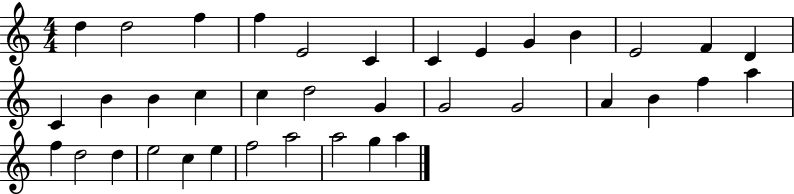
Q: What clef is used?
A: treble